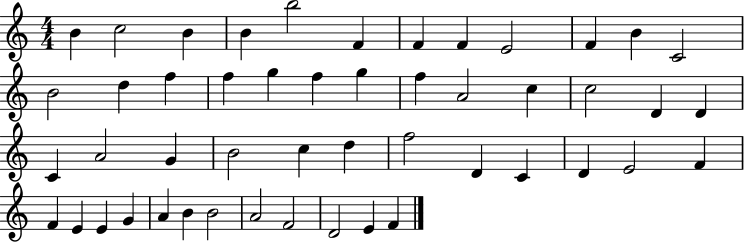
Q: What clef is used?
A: treble